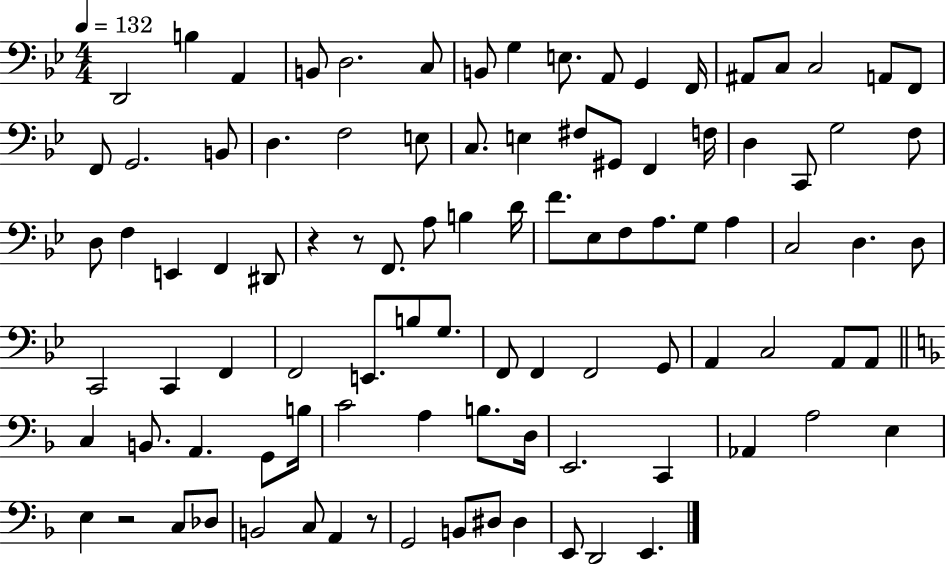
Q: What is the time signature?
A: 4/4